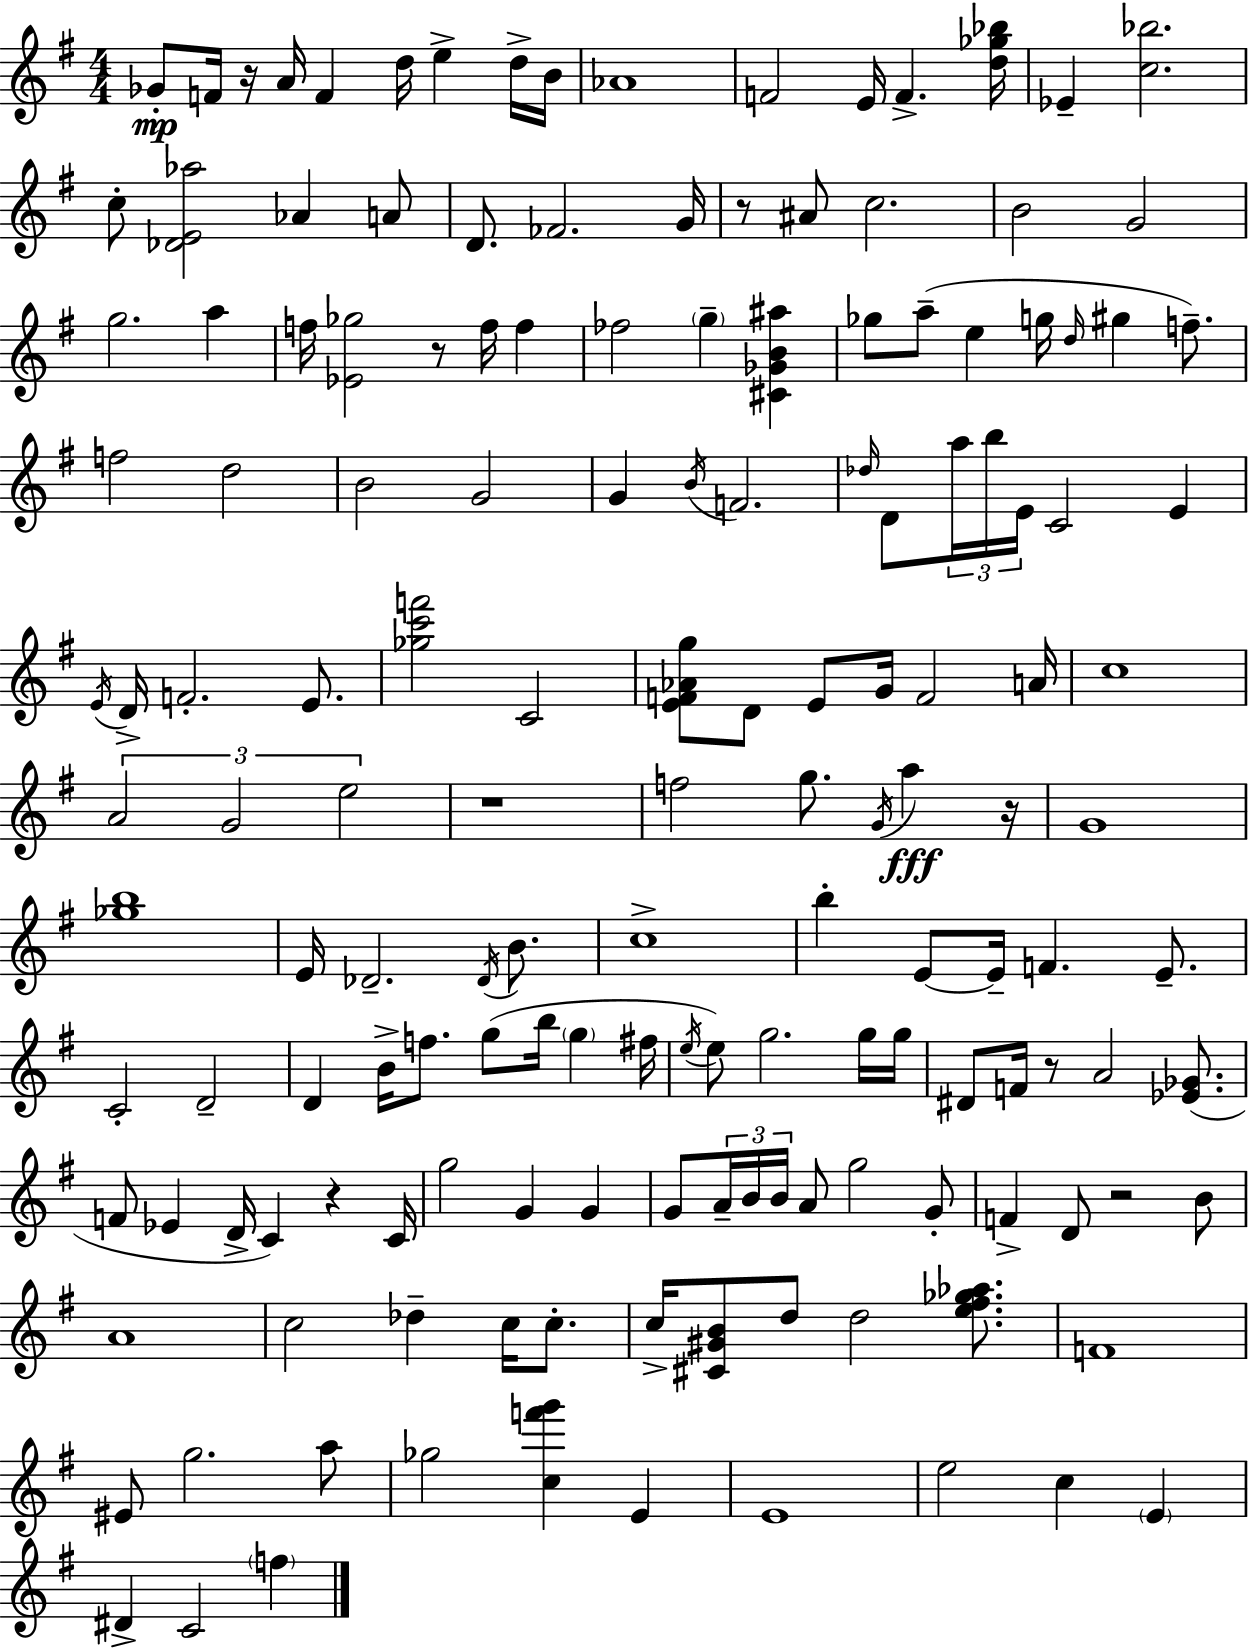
{
  \clef treble
  \numericTimeSignature
  \time 4/4
  \key g \major
  ges'8-.\mp f'16 r16 a'16 f'4 d''16 e''4-> d''16-> b'16 | aes'1 | f'2 e'16 f'4.-> <d'' ges'' bes''>16 | ees'4-- <c'' bes''>2. | \break c''8-. <des' e' aes''>2 aes'4 a'8 | d'8. fes'2. g'16 | r8 ais'8 c''2. | b'2 g'2 | \break g''2. a''4 | f''16 <ees' ges''>2 r8 f''16 f''4 | fes''2 \parenthesize g''4-- <cis' ges' b' ais''>4 | ges''8 a''8--( e''4 g''16 \grace { d''16 } gis''4 f''8.--) | \break f''2 d''2 | b'2 g'2 | g'4 \acciaccatura { b'16 } f'2. | \grace { des''16 } d'8 \tuplet 3/2 { a''16 b''16 e'16 } c'2 e'4 | \break \acciaccatura { e'16 } d'16-> f'2.-. e'8. | <ges'' c''' f'''>2 c'2 | <e' f' aes' g''>8 d'8 e'8 g'16 f'2 a'16 | c''1 | \break \tuplet 3/2 { a'2 g'2 e''2 } | r1 | f''2 g''8. \acciaccatura { g'16 }\fff a''4 r16 | g'1 | \break <ges'' b''>1 | e'16 des'2.-- \acciaccatura { des'16 } b'8. | c''1-> | b''4-. e'8~ e'16-- f'4. e'8.-- | \break c'2-. d'2-- | d'4 b'16-> f''8. g''8( b''16 \parenthesize g''4 fis''16 | \acciaccatura { e''16 } e''8) g''2. g''16 g''16 | dis'8 f'16 r8 a'2 <ees' ges'>8.( | \break f'8 ees'4 d'16-> c'4) r4 c'16 | g''2 g'4 g'4 | g'8 \tuplet 3/2 { a'16-- b'16 b'16 } a'8 g''2 g'8-. | f'4-> d'8 r2 b'8 | \break a'1 | c''2 des''4-- c''16 c''8.-. | c''16-> <cis' gis' b'>8 d''8 d''2 <e'' fis'' ges'' aes''>8. | f'1 | \break eis'8 g''2. a''8 | ges''2 <c'' f''' g'''>4 e'4 | e'1 | e''2 c''4 \parenthesize e'4 | \break dis'4-> c'2 \parenthesize f''4 | \bar "|."
}